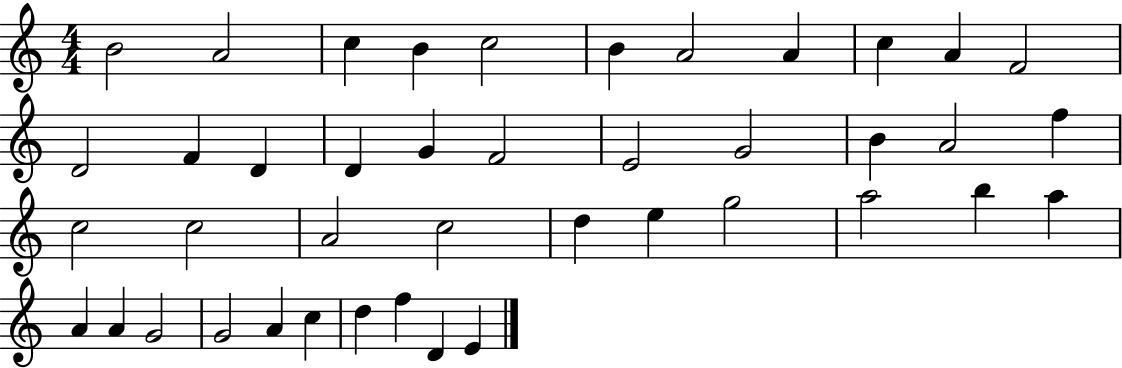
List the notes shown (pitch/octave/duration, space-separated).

B4/h A4/h C5/q B4/q C5/h B4/q A4/h A4/q C5/q A4/q F4/h D4/h F4/q D4/q D4/q G4/q F4/h E4/h G4/h B4/q A4/h F5/q C5/h C5/h A4/h C5/h D5/q E5/q G5/h A5/h B5/q A5/q A4/q A4/q G4/h G4/h A4/q C5/q D5/q F5/q D4/q E4/q